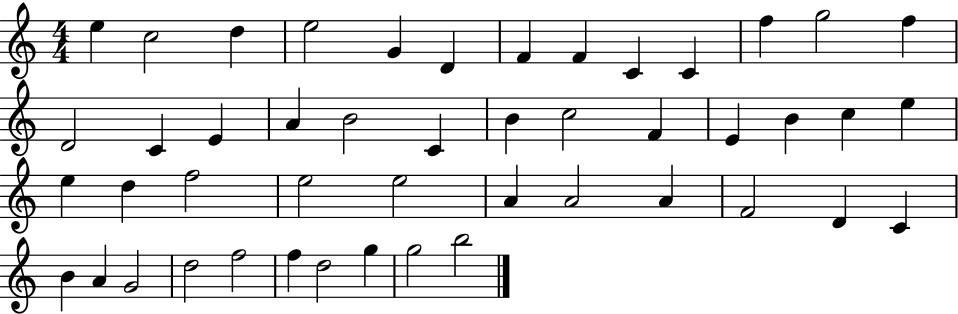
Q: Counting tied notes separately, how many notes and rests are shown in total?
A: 47